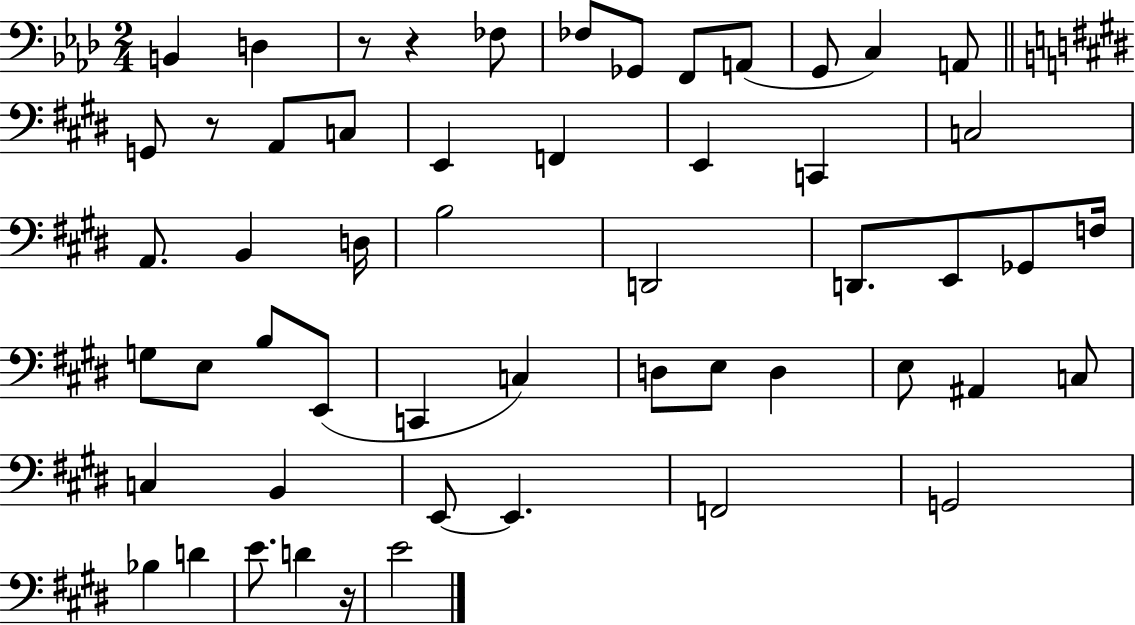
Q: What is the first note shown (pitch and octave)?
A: B2